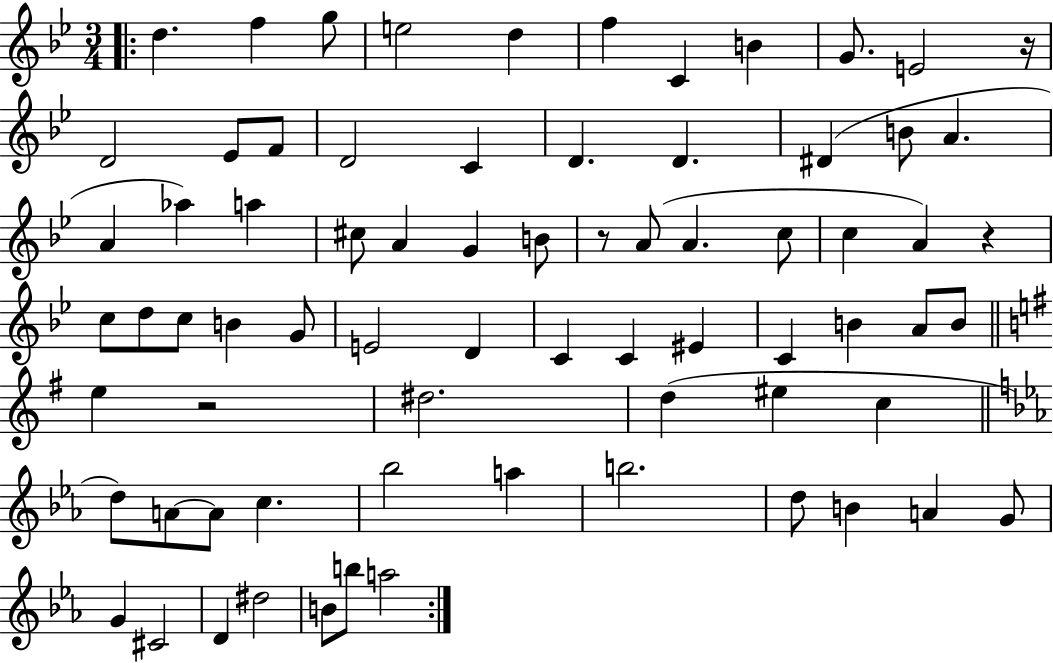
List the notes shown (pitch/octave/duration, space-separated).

D5/q. F5/q G5/e E5/h D5/q F5/q C4/q B4/q G4/e. E4/h R/s D4/h Eb4/e F4/e D4/h C4/q D4/q. D4/q. D#4/q B4/e A4/q. A4/q Ab5/q A5/q C#5/e A4/q G4/q B4/e R/e A4/e A4/q. C5/e C5/q A4/q R/q C5/e D5/e C5/e B4/q G4/e E4/h D4/q C4/q C4/q E#4/q C4/q B4/q A4/e B4/e E5/q R/h D#5/h. D5/q E#5/q C5/q D5/e A4/e A4/e C5/q. Bb5/h A5/q B5/h. D5/e B4/q A4/q G4/e G4/q C#4/h D4/q D#5/h B4/e B5/e A5/h